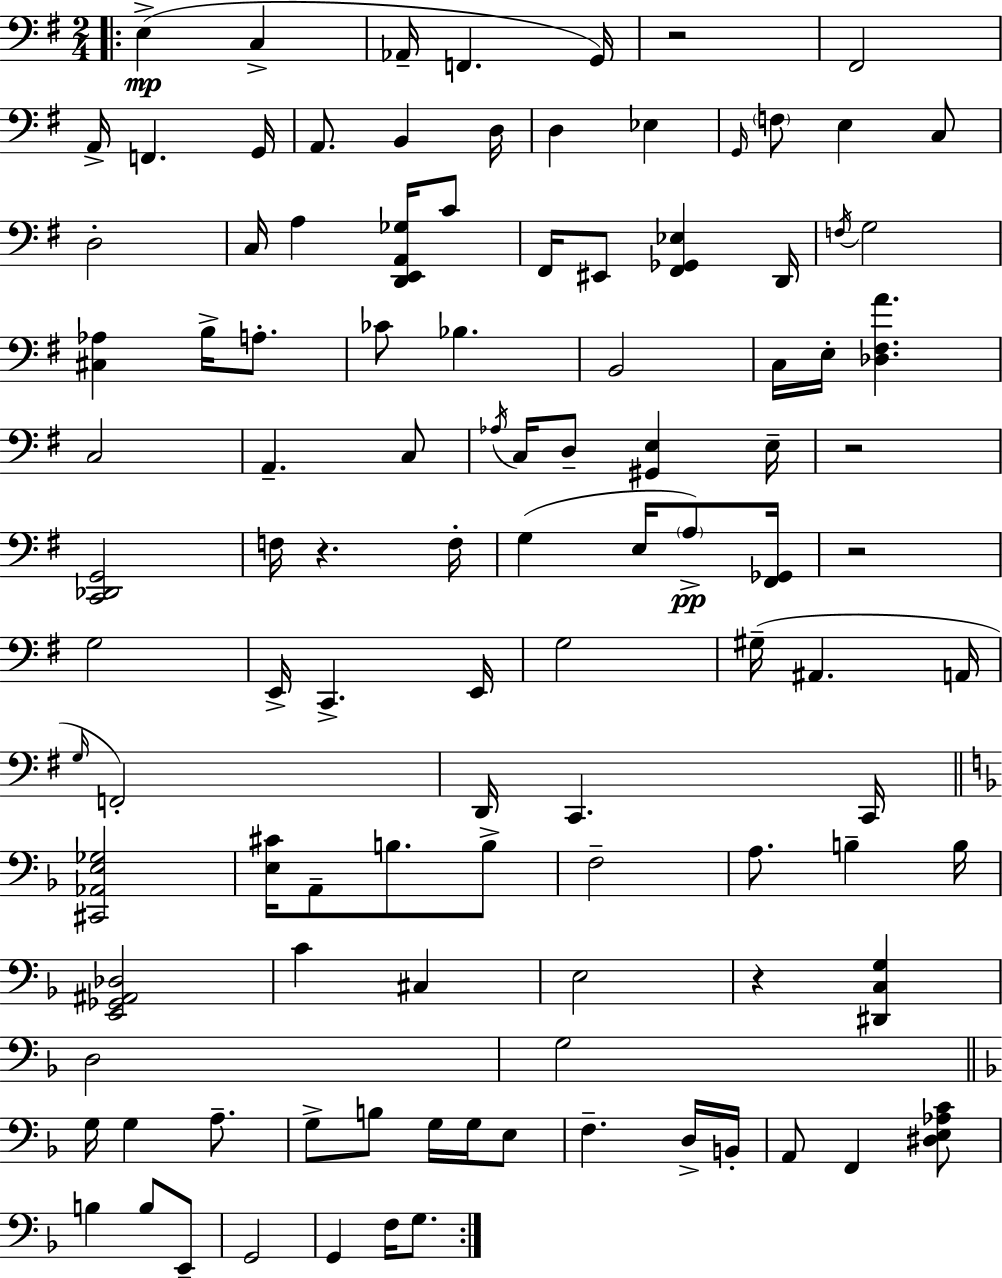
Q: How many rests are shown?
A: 5